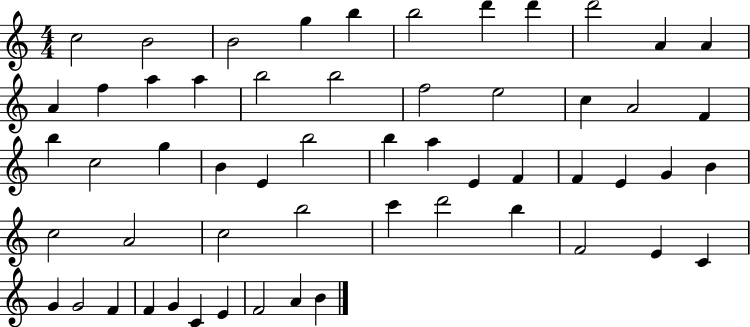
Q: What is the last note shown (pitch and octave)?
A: B4